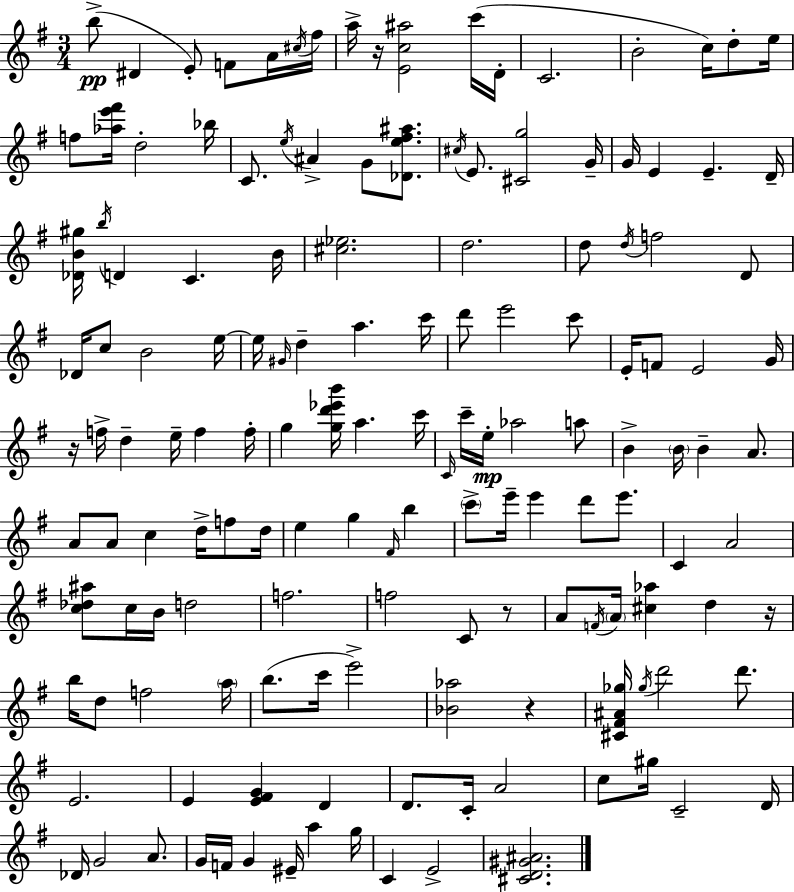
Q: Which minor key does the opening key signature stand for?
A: E minor